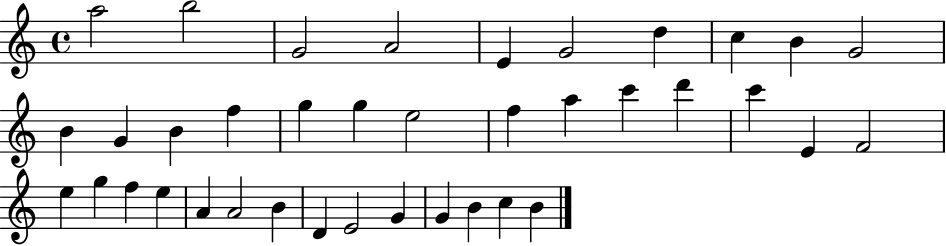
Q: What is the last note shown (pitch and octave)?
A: B4